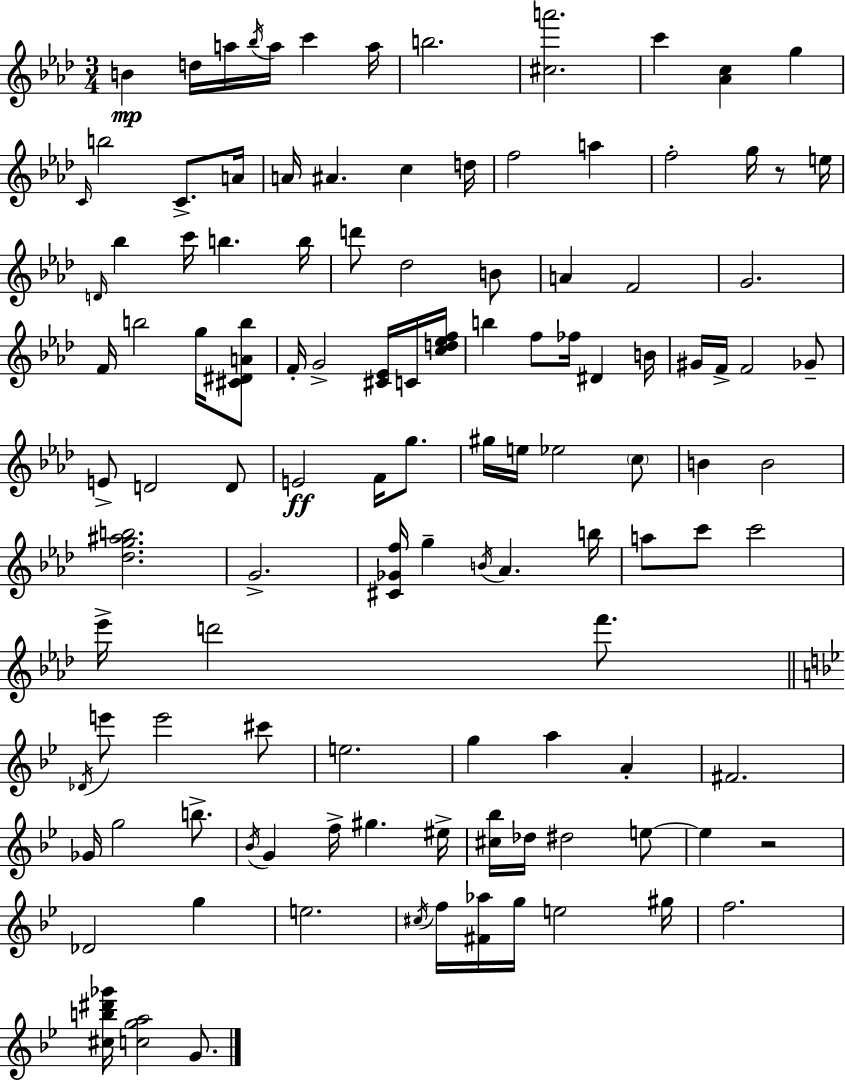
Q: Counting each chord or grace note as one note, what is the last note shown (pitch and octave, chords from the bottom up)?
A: G4